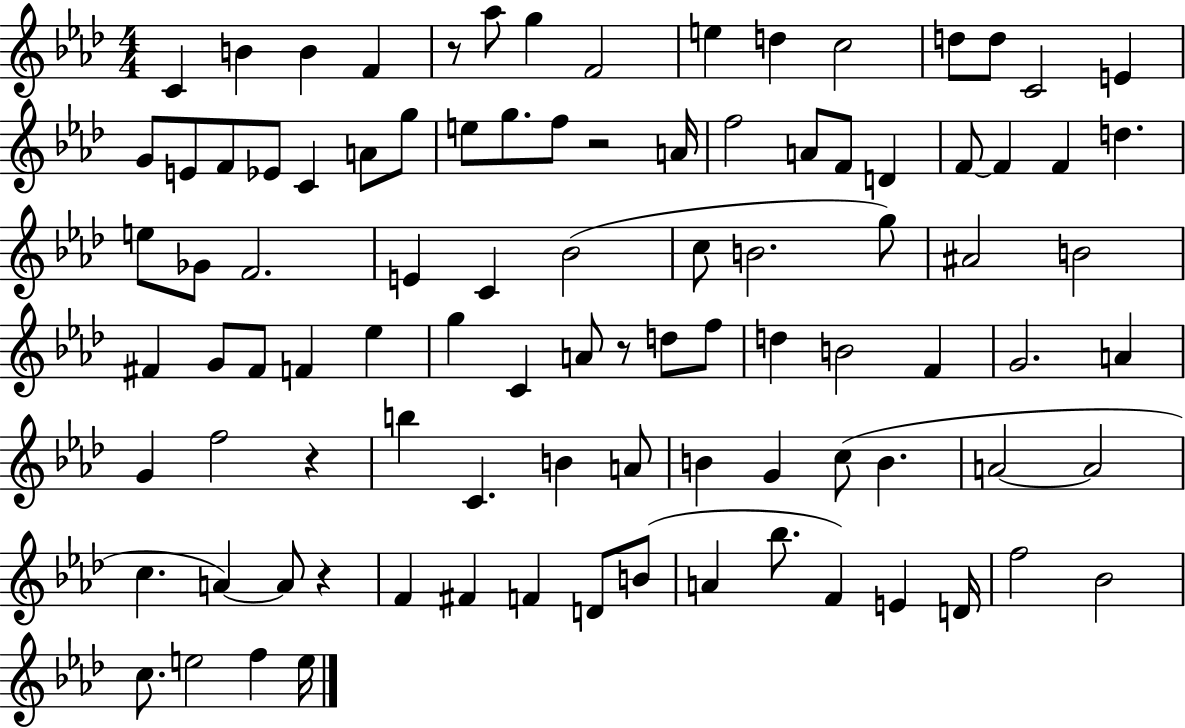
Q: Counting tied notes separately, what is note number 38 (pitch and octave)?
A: C4